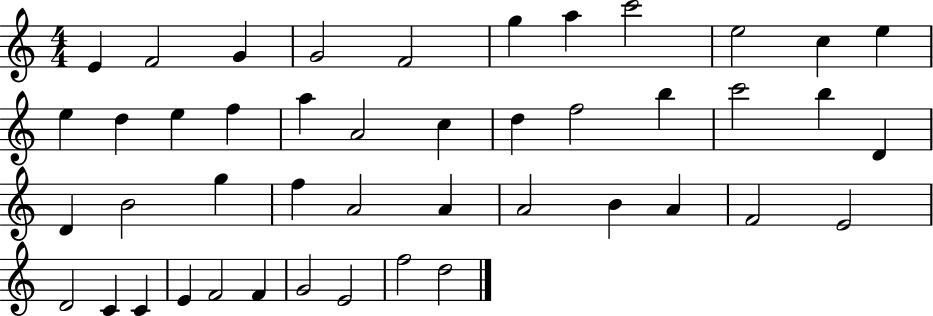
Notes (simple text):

E4/q F4/h G4/q G4/h F4/h G5/q A5/q C6/h E5/h C5/q E5/q E5/q D5/q E5/q F5/q A5/q A4/h C5/q D5/q F5/h B5/q C6/h B5/q D4/q D4/q B4/h G5/q F5/q A4/h A4/q A4/h B4/q A4/q F4/h E4/h D4/h C4/q C4/q E4/q F4/h F4/q G4/h E4/h F5/h D5/h